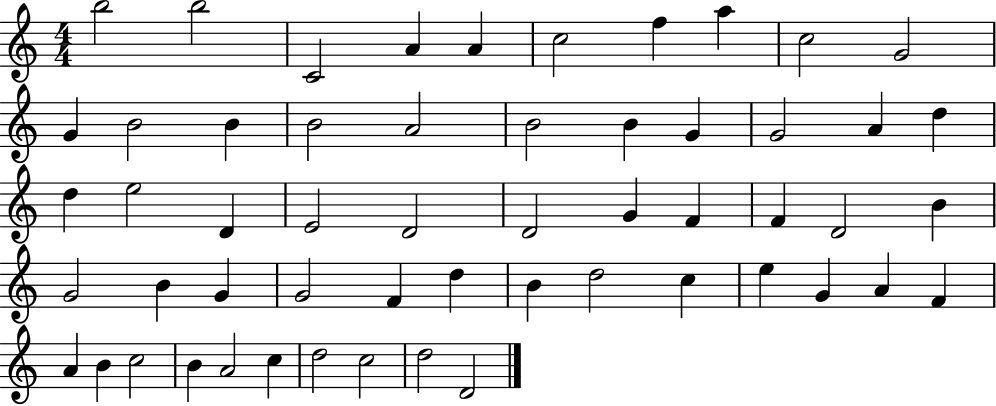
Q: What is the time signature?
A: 4/4